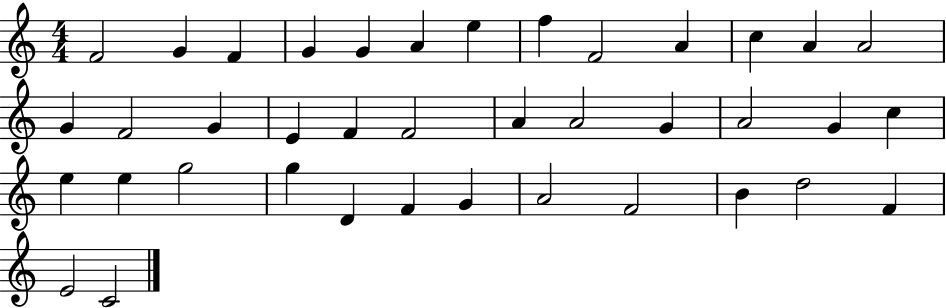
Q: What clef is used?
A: treble